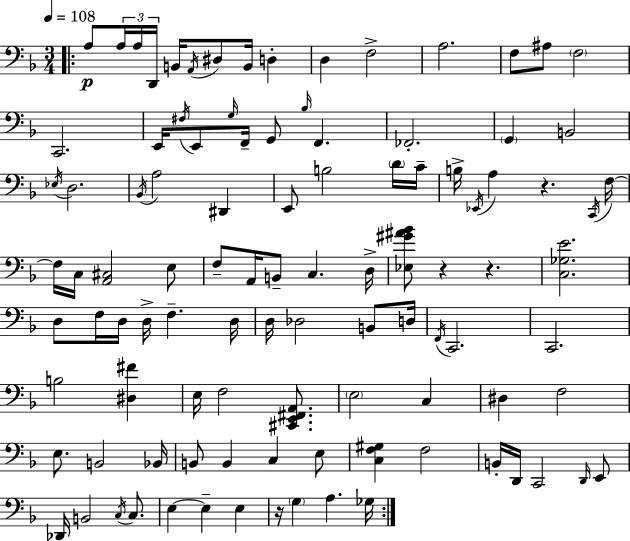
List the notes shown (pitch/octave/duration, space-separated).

A3/e 3(A3/s A3/s D2/s) B2/s {A2/s} D#3/e B2/s D3/q D3/q F3/h A3/h. F3/e A#3/e F3/h C2/h. E2/s {F#3/s} E2/e {G3/s} F2/s G2/e {Bb3/s} F2/q. Fb2/h. G2/q B2/h {Eb3/s} D3/h. {Bb2/s} A3/h D#2/q E2/e B3/h D4/s C4/s B3/s {Eb2/s} A3/q R/q. {C2/s} F3/s F3/s C3/s [A2,C#3]/h E3/e F3/e A2/s B2/e C3/q. D3/s [Eb3,G#4,A#4,Bb4]/e R/q R/q. [C3,Gb3,E4]/h. D3/e F3/s D3/s D3/s F3/q. D3/s D3/s Db3/h B2/e D3/s {F2/s} C2/h. C2/h. B3/h [D#3,F#4]/q E3/s F3/h [C#2,E2,F#2,A2]/e. E3/h C3/q D#3/q F3/h E3/e. B2/h Bb2/s B2/e B2/q C3/q E3/e [C3,F3,G#3]/q F3/h B2/s D2/s C2/h {D2/s} E2/e Db2/s B2/h {C3/s} C3/e. E3/q E3/q E3/q R/s G3/q A3/q. Gb3/s